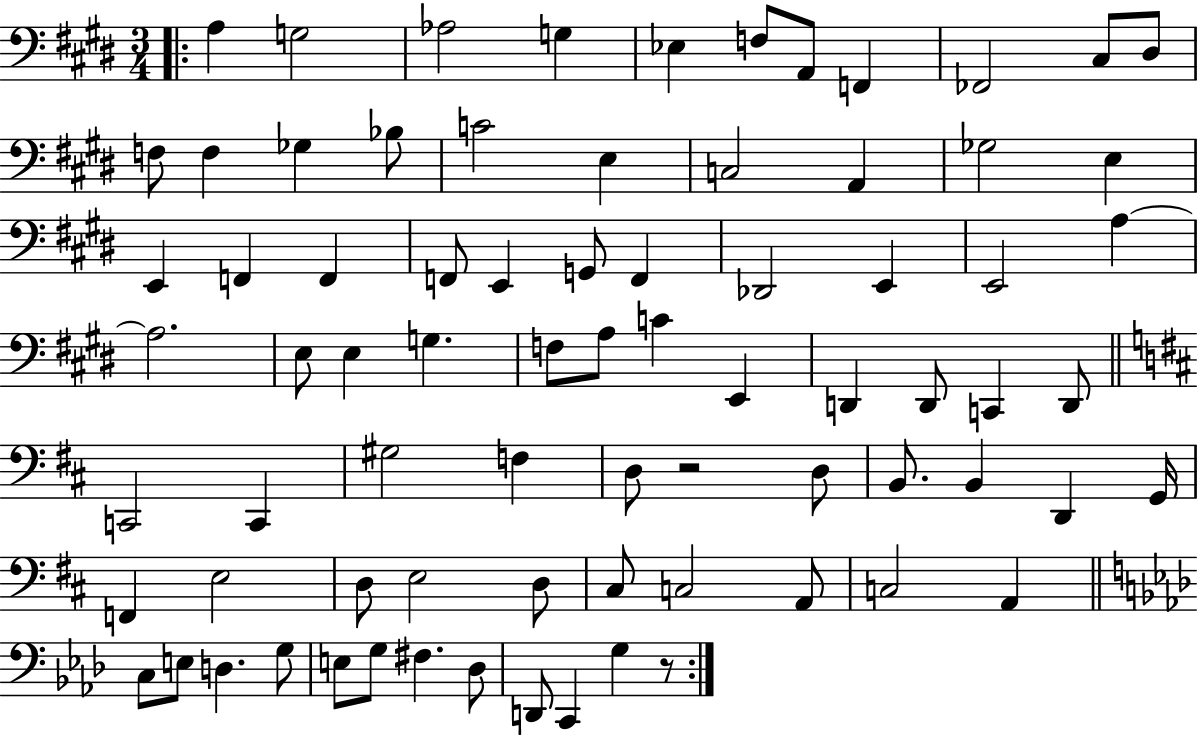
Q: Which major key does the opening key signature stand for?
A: E major